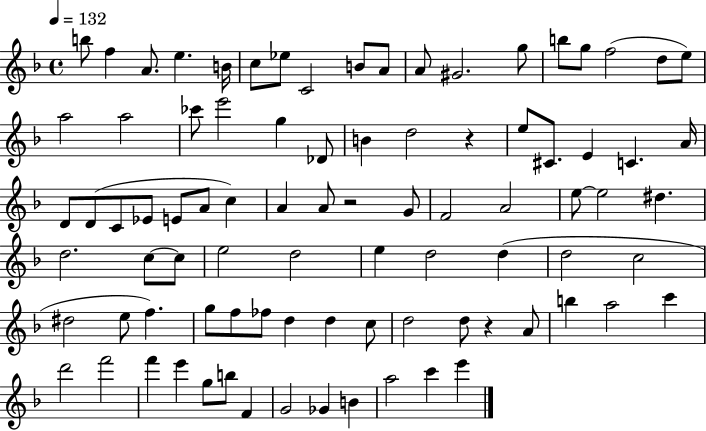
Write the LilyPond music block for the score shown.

{
  \clef treble
  \time 4/4
  \defaultTimeSignature
  \key f \major
  \tempo 4 = 132
  b''8 f''4 a'8. e''4. b'16 | c''8 ees''8 c'2 b'8 a'8 | a'8 gis'2. g''8 | b''8 g''8 f''2( d''8 e''8) | \break a''2 a''2 | ces'''8 e'''2 g''4 des'8 | b'4 d''2 r4 | e''8 cis'8. e'4 c'4. a'16 | \break d'8 d'8( c'8 ees'8 e'8 a'8 c''4) | a'4 a'8 r2 g'8 | f'2 a'2 | e''8~ e''2 dis''4. | \break d''2. c''8~ c''8 | e''2 d''2 | e''4 d''2 d''4( | d''2 c''2 | \break dis''2 e''8 f''4.) | g''8 f''8 fes''8 d''4 d''4 c''8 | d''2 d''8 r4 a'8 | b''4 a''2 c'''4 | \break d'''2 f'''2 | f'''4 e'''4 g''8 b''8 f'4 | g'2 ges'4 b'4 | a''2 c'''4 e'''4 | \break \bar "|."
}